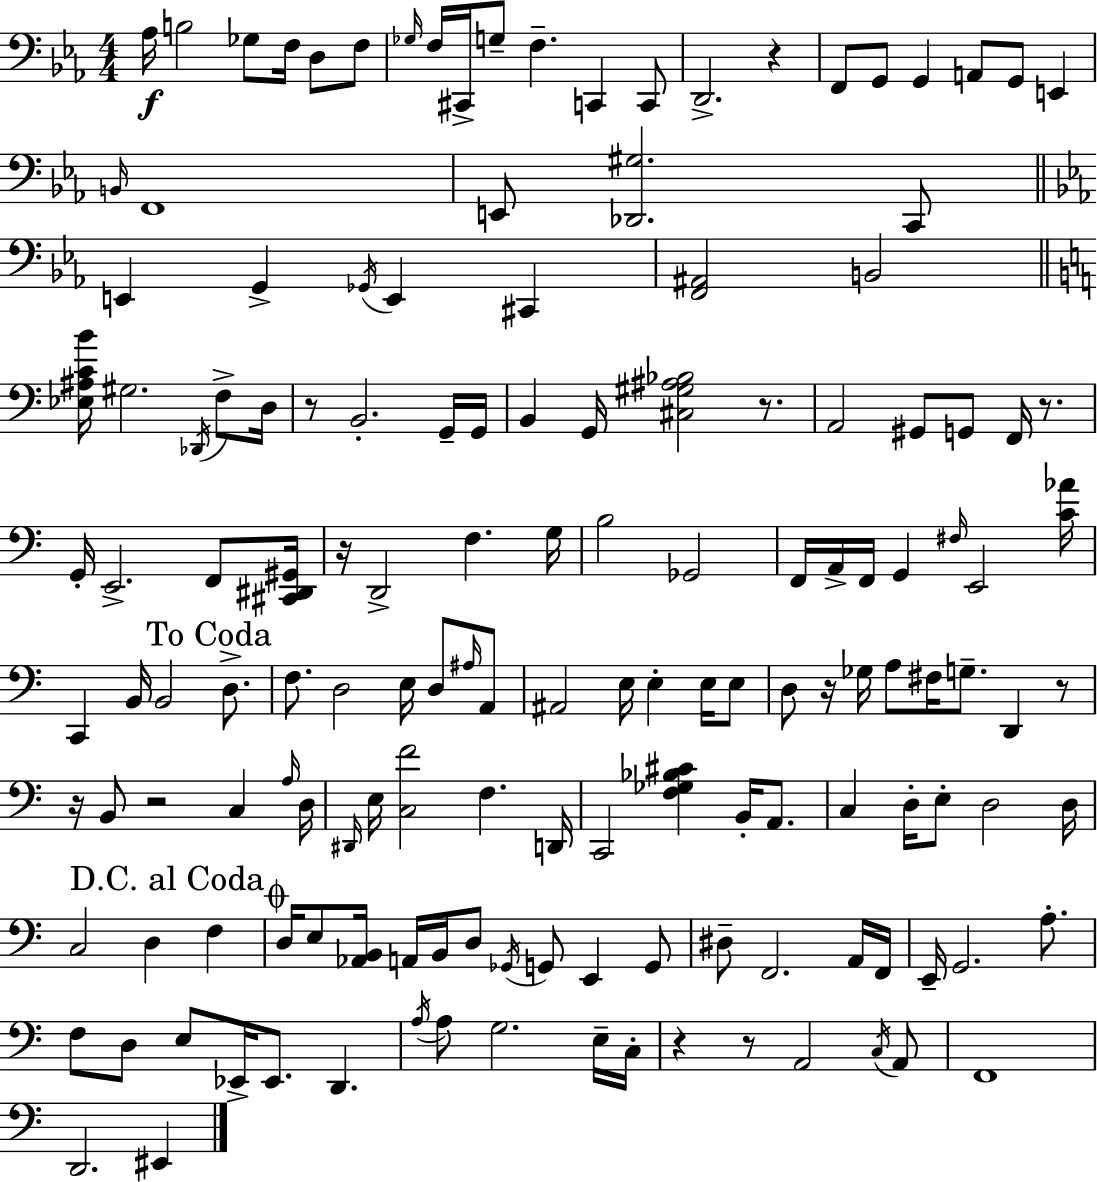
{
  \clef bass
  \numericTimeSignature
  \time 4/4
  \key ees \major
  aes16\f b2 ges8 f16 d8 f8 | \grace { ges16 } f16 cis,16-> g8-- f4.-- c,4 c,8 | d,2.-> r4 | f,8 g,8 g,4 a,8 g,8 e,4 | \break \grace { b,16 } f,1 | e,8 <des, gis>2. c,8 | \bar "||" \break \key ees \major e,4 g,4-> \acciaccatura { ges,16 } e,4 cis,4 | <f, ais,>2 b,2 | \bar "||" \break \key c \major <ees ais c' b'>16 gis2. \acciaccatura { des,16 } f8-> d16 | r8 b,2.-. g,16-- g,16 | b,4 g,16 <cis gis ais bes>2 r8. | a,2 gis,8 g,8 f,16 r8. | \break g,16-. e,2.-> f,8 <cis, dis, gis,>16 | r16 d,2-> f4. g16 | b2 ges,2 | f,16 a,16-> f,16 g,4 \grace { fis16 } e,2 <c' aes'>16 | \break c,4 b,16 b,2 d8.-> | \once \override Score.RehearsalMark.break-visibility = #begin-of-line-invisible \once \override Score.RehearsalMark.self-alignment-X = #RIGHT \mark "To Coda" f8. d2 e16 d8 \grace { ais16 } a,8 | ais,2 e16 e4-. e16 e8 | d8 r16 ges16 a8 fis16 g8.-- d,4 r8 | \break r16 b,8 r2 c4 \grace { a16 } d16 | \grace { dis,16 } e16 <c f'>2 f4. d,16 | c,2 <f ges bes cis'>4 b,16-. a,8. | c4 d16-. e8-. d2 d16 | \break c2 d4 f4 | \once \override Score.RehearsalMark.break-visibility = #begin-of-line-invisible \once \override Score.RehearsalMark.self-alignment-X = #RIGHT \mark "D.C. al Coda" <>^\markup { \musicglyph "scripts.coda" } d16 e8 <aes, b,>16 a,16 b,16 d8 \acciaccatura { ges,16 } g,8 e,4 g,8 | dis8-- f,2. a,16 f,16 | e,16-- g,2. a8.-. | \break f8 d8 e8 ees,16-> ees,8. d,4. | \acciaccatura { a16 } a8 g2. e16-- c16-. | r4 r8 a,2 \acciaccatura { c16 } a,8 | f,1 | \break d,2. eis,4 | \bar "|."
}